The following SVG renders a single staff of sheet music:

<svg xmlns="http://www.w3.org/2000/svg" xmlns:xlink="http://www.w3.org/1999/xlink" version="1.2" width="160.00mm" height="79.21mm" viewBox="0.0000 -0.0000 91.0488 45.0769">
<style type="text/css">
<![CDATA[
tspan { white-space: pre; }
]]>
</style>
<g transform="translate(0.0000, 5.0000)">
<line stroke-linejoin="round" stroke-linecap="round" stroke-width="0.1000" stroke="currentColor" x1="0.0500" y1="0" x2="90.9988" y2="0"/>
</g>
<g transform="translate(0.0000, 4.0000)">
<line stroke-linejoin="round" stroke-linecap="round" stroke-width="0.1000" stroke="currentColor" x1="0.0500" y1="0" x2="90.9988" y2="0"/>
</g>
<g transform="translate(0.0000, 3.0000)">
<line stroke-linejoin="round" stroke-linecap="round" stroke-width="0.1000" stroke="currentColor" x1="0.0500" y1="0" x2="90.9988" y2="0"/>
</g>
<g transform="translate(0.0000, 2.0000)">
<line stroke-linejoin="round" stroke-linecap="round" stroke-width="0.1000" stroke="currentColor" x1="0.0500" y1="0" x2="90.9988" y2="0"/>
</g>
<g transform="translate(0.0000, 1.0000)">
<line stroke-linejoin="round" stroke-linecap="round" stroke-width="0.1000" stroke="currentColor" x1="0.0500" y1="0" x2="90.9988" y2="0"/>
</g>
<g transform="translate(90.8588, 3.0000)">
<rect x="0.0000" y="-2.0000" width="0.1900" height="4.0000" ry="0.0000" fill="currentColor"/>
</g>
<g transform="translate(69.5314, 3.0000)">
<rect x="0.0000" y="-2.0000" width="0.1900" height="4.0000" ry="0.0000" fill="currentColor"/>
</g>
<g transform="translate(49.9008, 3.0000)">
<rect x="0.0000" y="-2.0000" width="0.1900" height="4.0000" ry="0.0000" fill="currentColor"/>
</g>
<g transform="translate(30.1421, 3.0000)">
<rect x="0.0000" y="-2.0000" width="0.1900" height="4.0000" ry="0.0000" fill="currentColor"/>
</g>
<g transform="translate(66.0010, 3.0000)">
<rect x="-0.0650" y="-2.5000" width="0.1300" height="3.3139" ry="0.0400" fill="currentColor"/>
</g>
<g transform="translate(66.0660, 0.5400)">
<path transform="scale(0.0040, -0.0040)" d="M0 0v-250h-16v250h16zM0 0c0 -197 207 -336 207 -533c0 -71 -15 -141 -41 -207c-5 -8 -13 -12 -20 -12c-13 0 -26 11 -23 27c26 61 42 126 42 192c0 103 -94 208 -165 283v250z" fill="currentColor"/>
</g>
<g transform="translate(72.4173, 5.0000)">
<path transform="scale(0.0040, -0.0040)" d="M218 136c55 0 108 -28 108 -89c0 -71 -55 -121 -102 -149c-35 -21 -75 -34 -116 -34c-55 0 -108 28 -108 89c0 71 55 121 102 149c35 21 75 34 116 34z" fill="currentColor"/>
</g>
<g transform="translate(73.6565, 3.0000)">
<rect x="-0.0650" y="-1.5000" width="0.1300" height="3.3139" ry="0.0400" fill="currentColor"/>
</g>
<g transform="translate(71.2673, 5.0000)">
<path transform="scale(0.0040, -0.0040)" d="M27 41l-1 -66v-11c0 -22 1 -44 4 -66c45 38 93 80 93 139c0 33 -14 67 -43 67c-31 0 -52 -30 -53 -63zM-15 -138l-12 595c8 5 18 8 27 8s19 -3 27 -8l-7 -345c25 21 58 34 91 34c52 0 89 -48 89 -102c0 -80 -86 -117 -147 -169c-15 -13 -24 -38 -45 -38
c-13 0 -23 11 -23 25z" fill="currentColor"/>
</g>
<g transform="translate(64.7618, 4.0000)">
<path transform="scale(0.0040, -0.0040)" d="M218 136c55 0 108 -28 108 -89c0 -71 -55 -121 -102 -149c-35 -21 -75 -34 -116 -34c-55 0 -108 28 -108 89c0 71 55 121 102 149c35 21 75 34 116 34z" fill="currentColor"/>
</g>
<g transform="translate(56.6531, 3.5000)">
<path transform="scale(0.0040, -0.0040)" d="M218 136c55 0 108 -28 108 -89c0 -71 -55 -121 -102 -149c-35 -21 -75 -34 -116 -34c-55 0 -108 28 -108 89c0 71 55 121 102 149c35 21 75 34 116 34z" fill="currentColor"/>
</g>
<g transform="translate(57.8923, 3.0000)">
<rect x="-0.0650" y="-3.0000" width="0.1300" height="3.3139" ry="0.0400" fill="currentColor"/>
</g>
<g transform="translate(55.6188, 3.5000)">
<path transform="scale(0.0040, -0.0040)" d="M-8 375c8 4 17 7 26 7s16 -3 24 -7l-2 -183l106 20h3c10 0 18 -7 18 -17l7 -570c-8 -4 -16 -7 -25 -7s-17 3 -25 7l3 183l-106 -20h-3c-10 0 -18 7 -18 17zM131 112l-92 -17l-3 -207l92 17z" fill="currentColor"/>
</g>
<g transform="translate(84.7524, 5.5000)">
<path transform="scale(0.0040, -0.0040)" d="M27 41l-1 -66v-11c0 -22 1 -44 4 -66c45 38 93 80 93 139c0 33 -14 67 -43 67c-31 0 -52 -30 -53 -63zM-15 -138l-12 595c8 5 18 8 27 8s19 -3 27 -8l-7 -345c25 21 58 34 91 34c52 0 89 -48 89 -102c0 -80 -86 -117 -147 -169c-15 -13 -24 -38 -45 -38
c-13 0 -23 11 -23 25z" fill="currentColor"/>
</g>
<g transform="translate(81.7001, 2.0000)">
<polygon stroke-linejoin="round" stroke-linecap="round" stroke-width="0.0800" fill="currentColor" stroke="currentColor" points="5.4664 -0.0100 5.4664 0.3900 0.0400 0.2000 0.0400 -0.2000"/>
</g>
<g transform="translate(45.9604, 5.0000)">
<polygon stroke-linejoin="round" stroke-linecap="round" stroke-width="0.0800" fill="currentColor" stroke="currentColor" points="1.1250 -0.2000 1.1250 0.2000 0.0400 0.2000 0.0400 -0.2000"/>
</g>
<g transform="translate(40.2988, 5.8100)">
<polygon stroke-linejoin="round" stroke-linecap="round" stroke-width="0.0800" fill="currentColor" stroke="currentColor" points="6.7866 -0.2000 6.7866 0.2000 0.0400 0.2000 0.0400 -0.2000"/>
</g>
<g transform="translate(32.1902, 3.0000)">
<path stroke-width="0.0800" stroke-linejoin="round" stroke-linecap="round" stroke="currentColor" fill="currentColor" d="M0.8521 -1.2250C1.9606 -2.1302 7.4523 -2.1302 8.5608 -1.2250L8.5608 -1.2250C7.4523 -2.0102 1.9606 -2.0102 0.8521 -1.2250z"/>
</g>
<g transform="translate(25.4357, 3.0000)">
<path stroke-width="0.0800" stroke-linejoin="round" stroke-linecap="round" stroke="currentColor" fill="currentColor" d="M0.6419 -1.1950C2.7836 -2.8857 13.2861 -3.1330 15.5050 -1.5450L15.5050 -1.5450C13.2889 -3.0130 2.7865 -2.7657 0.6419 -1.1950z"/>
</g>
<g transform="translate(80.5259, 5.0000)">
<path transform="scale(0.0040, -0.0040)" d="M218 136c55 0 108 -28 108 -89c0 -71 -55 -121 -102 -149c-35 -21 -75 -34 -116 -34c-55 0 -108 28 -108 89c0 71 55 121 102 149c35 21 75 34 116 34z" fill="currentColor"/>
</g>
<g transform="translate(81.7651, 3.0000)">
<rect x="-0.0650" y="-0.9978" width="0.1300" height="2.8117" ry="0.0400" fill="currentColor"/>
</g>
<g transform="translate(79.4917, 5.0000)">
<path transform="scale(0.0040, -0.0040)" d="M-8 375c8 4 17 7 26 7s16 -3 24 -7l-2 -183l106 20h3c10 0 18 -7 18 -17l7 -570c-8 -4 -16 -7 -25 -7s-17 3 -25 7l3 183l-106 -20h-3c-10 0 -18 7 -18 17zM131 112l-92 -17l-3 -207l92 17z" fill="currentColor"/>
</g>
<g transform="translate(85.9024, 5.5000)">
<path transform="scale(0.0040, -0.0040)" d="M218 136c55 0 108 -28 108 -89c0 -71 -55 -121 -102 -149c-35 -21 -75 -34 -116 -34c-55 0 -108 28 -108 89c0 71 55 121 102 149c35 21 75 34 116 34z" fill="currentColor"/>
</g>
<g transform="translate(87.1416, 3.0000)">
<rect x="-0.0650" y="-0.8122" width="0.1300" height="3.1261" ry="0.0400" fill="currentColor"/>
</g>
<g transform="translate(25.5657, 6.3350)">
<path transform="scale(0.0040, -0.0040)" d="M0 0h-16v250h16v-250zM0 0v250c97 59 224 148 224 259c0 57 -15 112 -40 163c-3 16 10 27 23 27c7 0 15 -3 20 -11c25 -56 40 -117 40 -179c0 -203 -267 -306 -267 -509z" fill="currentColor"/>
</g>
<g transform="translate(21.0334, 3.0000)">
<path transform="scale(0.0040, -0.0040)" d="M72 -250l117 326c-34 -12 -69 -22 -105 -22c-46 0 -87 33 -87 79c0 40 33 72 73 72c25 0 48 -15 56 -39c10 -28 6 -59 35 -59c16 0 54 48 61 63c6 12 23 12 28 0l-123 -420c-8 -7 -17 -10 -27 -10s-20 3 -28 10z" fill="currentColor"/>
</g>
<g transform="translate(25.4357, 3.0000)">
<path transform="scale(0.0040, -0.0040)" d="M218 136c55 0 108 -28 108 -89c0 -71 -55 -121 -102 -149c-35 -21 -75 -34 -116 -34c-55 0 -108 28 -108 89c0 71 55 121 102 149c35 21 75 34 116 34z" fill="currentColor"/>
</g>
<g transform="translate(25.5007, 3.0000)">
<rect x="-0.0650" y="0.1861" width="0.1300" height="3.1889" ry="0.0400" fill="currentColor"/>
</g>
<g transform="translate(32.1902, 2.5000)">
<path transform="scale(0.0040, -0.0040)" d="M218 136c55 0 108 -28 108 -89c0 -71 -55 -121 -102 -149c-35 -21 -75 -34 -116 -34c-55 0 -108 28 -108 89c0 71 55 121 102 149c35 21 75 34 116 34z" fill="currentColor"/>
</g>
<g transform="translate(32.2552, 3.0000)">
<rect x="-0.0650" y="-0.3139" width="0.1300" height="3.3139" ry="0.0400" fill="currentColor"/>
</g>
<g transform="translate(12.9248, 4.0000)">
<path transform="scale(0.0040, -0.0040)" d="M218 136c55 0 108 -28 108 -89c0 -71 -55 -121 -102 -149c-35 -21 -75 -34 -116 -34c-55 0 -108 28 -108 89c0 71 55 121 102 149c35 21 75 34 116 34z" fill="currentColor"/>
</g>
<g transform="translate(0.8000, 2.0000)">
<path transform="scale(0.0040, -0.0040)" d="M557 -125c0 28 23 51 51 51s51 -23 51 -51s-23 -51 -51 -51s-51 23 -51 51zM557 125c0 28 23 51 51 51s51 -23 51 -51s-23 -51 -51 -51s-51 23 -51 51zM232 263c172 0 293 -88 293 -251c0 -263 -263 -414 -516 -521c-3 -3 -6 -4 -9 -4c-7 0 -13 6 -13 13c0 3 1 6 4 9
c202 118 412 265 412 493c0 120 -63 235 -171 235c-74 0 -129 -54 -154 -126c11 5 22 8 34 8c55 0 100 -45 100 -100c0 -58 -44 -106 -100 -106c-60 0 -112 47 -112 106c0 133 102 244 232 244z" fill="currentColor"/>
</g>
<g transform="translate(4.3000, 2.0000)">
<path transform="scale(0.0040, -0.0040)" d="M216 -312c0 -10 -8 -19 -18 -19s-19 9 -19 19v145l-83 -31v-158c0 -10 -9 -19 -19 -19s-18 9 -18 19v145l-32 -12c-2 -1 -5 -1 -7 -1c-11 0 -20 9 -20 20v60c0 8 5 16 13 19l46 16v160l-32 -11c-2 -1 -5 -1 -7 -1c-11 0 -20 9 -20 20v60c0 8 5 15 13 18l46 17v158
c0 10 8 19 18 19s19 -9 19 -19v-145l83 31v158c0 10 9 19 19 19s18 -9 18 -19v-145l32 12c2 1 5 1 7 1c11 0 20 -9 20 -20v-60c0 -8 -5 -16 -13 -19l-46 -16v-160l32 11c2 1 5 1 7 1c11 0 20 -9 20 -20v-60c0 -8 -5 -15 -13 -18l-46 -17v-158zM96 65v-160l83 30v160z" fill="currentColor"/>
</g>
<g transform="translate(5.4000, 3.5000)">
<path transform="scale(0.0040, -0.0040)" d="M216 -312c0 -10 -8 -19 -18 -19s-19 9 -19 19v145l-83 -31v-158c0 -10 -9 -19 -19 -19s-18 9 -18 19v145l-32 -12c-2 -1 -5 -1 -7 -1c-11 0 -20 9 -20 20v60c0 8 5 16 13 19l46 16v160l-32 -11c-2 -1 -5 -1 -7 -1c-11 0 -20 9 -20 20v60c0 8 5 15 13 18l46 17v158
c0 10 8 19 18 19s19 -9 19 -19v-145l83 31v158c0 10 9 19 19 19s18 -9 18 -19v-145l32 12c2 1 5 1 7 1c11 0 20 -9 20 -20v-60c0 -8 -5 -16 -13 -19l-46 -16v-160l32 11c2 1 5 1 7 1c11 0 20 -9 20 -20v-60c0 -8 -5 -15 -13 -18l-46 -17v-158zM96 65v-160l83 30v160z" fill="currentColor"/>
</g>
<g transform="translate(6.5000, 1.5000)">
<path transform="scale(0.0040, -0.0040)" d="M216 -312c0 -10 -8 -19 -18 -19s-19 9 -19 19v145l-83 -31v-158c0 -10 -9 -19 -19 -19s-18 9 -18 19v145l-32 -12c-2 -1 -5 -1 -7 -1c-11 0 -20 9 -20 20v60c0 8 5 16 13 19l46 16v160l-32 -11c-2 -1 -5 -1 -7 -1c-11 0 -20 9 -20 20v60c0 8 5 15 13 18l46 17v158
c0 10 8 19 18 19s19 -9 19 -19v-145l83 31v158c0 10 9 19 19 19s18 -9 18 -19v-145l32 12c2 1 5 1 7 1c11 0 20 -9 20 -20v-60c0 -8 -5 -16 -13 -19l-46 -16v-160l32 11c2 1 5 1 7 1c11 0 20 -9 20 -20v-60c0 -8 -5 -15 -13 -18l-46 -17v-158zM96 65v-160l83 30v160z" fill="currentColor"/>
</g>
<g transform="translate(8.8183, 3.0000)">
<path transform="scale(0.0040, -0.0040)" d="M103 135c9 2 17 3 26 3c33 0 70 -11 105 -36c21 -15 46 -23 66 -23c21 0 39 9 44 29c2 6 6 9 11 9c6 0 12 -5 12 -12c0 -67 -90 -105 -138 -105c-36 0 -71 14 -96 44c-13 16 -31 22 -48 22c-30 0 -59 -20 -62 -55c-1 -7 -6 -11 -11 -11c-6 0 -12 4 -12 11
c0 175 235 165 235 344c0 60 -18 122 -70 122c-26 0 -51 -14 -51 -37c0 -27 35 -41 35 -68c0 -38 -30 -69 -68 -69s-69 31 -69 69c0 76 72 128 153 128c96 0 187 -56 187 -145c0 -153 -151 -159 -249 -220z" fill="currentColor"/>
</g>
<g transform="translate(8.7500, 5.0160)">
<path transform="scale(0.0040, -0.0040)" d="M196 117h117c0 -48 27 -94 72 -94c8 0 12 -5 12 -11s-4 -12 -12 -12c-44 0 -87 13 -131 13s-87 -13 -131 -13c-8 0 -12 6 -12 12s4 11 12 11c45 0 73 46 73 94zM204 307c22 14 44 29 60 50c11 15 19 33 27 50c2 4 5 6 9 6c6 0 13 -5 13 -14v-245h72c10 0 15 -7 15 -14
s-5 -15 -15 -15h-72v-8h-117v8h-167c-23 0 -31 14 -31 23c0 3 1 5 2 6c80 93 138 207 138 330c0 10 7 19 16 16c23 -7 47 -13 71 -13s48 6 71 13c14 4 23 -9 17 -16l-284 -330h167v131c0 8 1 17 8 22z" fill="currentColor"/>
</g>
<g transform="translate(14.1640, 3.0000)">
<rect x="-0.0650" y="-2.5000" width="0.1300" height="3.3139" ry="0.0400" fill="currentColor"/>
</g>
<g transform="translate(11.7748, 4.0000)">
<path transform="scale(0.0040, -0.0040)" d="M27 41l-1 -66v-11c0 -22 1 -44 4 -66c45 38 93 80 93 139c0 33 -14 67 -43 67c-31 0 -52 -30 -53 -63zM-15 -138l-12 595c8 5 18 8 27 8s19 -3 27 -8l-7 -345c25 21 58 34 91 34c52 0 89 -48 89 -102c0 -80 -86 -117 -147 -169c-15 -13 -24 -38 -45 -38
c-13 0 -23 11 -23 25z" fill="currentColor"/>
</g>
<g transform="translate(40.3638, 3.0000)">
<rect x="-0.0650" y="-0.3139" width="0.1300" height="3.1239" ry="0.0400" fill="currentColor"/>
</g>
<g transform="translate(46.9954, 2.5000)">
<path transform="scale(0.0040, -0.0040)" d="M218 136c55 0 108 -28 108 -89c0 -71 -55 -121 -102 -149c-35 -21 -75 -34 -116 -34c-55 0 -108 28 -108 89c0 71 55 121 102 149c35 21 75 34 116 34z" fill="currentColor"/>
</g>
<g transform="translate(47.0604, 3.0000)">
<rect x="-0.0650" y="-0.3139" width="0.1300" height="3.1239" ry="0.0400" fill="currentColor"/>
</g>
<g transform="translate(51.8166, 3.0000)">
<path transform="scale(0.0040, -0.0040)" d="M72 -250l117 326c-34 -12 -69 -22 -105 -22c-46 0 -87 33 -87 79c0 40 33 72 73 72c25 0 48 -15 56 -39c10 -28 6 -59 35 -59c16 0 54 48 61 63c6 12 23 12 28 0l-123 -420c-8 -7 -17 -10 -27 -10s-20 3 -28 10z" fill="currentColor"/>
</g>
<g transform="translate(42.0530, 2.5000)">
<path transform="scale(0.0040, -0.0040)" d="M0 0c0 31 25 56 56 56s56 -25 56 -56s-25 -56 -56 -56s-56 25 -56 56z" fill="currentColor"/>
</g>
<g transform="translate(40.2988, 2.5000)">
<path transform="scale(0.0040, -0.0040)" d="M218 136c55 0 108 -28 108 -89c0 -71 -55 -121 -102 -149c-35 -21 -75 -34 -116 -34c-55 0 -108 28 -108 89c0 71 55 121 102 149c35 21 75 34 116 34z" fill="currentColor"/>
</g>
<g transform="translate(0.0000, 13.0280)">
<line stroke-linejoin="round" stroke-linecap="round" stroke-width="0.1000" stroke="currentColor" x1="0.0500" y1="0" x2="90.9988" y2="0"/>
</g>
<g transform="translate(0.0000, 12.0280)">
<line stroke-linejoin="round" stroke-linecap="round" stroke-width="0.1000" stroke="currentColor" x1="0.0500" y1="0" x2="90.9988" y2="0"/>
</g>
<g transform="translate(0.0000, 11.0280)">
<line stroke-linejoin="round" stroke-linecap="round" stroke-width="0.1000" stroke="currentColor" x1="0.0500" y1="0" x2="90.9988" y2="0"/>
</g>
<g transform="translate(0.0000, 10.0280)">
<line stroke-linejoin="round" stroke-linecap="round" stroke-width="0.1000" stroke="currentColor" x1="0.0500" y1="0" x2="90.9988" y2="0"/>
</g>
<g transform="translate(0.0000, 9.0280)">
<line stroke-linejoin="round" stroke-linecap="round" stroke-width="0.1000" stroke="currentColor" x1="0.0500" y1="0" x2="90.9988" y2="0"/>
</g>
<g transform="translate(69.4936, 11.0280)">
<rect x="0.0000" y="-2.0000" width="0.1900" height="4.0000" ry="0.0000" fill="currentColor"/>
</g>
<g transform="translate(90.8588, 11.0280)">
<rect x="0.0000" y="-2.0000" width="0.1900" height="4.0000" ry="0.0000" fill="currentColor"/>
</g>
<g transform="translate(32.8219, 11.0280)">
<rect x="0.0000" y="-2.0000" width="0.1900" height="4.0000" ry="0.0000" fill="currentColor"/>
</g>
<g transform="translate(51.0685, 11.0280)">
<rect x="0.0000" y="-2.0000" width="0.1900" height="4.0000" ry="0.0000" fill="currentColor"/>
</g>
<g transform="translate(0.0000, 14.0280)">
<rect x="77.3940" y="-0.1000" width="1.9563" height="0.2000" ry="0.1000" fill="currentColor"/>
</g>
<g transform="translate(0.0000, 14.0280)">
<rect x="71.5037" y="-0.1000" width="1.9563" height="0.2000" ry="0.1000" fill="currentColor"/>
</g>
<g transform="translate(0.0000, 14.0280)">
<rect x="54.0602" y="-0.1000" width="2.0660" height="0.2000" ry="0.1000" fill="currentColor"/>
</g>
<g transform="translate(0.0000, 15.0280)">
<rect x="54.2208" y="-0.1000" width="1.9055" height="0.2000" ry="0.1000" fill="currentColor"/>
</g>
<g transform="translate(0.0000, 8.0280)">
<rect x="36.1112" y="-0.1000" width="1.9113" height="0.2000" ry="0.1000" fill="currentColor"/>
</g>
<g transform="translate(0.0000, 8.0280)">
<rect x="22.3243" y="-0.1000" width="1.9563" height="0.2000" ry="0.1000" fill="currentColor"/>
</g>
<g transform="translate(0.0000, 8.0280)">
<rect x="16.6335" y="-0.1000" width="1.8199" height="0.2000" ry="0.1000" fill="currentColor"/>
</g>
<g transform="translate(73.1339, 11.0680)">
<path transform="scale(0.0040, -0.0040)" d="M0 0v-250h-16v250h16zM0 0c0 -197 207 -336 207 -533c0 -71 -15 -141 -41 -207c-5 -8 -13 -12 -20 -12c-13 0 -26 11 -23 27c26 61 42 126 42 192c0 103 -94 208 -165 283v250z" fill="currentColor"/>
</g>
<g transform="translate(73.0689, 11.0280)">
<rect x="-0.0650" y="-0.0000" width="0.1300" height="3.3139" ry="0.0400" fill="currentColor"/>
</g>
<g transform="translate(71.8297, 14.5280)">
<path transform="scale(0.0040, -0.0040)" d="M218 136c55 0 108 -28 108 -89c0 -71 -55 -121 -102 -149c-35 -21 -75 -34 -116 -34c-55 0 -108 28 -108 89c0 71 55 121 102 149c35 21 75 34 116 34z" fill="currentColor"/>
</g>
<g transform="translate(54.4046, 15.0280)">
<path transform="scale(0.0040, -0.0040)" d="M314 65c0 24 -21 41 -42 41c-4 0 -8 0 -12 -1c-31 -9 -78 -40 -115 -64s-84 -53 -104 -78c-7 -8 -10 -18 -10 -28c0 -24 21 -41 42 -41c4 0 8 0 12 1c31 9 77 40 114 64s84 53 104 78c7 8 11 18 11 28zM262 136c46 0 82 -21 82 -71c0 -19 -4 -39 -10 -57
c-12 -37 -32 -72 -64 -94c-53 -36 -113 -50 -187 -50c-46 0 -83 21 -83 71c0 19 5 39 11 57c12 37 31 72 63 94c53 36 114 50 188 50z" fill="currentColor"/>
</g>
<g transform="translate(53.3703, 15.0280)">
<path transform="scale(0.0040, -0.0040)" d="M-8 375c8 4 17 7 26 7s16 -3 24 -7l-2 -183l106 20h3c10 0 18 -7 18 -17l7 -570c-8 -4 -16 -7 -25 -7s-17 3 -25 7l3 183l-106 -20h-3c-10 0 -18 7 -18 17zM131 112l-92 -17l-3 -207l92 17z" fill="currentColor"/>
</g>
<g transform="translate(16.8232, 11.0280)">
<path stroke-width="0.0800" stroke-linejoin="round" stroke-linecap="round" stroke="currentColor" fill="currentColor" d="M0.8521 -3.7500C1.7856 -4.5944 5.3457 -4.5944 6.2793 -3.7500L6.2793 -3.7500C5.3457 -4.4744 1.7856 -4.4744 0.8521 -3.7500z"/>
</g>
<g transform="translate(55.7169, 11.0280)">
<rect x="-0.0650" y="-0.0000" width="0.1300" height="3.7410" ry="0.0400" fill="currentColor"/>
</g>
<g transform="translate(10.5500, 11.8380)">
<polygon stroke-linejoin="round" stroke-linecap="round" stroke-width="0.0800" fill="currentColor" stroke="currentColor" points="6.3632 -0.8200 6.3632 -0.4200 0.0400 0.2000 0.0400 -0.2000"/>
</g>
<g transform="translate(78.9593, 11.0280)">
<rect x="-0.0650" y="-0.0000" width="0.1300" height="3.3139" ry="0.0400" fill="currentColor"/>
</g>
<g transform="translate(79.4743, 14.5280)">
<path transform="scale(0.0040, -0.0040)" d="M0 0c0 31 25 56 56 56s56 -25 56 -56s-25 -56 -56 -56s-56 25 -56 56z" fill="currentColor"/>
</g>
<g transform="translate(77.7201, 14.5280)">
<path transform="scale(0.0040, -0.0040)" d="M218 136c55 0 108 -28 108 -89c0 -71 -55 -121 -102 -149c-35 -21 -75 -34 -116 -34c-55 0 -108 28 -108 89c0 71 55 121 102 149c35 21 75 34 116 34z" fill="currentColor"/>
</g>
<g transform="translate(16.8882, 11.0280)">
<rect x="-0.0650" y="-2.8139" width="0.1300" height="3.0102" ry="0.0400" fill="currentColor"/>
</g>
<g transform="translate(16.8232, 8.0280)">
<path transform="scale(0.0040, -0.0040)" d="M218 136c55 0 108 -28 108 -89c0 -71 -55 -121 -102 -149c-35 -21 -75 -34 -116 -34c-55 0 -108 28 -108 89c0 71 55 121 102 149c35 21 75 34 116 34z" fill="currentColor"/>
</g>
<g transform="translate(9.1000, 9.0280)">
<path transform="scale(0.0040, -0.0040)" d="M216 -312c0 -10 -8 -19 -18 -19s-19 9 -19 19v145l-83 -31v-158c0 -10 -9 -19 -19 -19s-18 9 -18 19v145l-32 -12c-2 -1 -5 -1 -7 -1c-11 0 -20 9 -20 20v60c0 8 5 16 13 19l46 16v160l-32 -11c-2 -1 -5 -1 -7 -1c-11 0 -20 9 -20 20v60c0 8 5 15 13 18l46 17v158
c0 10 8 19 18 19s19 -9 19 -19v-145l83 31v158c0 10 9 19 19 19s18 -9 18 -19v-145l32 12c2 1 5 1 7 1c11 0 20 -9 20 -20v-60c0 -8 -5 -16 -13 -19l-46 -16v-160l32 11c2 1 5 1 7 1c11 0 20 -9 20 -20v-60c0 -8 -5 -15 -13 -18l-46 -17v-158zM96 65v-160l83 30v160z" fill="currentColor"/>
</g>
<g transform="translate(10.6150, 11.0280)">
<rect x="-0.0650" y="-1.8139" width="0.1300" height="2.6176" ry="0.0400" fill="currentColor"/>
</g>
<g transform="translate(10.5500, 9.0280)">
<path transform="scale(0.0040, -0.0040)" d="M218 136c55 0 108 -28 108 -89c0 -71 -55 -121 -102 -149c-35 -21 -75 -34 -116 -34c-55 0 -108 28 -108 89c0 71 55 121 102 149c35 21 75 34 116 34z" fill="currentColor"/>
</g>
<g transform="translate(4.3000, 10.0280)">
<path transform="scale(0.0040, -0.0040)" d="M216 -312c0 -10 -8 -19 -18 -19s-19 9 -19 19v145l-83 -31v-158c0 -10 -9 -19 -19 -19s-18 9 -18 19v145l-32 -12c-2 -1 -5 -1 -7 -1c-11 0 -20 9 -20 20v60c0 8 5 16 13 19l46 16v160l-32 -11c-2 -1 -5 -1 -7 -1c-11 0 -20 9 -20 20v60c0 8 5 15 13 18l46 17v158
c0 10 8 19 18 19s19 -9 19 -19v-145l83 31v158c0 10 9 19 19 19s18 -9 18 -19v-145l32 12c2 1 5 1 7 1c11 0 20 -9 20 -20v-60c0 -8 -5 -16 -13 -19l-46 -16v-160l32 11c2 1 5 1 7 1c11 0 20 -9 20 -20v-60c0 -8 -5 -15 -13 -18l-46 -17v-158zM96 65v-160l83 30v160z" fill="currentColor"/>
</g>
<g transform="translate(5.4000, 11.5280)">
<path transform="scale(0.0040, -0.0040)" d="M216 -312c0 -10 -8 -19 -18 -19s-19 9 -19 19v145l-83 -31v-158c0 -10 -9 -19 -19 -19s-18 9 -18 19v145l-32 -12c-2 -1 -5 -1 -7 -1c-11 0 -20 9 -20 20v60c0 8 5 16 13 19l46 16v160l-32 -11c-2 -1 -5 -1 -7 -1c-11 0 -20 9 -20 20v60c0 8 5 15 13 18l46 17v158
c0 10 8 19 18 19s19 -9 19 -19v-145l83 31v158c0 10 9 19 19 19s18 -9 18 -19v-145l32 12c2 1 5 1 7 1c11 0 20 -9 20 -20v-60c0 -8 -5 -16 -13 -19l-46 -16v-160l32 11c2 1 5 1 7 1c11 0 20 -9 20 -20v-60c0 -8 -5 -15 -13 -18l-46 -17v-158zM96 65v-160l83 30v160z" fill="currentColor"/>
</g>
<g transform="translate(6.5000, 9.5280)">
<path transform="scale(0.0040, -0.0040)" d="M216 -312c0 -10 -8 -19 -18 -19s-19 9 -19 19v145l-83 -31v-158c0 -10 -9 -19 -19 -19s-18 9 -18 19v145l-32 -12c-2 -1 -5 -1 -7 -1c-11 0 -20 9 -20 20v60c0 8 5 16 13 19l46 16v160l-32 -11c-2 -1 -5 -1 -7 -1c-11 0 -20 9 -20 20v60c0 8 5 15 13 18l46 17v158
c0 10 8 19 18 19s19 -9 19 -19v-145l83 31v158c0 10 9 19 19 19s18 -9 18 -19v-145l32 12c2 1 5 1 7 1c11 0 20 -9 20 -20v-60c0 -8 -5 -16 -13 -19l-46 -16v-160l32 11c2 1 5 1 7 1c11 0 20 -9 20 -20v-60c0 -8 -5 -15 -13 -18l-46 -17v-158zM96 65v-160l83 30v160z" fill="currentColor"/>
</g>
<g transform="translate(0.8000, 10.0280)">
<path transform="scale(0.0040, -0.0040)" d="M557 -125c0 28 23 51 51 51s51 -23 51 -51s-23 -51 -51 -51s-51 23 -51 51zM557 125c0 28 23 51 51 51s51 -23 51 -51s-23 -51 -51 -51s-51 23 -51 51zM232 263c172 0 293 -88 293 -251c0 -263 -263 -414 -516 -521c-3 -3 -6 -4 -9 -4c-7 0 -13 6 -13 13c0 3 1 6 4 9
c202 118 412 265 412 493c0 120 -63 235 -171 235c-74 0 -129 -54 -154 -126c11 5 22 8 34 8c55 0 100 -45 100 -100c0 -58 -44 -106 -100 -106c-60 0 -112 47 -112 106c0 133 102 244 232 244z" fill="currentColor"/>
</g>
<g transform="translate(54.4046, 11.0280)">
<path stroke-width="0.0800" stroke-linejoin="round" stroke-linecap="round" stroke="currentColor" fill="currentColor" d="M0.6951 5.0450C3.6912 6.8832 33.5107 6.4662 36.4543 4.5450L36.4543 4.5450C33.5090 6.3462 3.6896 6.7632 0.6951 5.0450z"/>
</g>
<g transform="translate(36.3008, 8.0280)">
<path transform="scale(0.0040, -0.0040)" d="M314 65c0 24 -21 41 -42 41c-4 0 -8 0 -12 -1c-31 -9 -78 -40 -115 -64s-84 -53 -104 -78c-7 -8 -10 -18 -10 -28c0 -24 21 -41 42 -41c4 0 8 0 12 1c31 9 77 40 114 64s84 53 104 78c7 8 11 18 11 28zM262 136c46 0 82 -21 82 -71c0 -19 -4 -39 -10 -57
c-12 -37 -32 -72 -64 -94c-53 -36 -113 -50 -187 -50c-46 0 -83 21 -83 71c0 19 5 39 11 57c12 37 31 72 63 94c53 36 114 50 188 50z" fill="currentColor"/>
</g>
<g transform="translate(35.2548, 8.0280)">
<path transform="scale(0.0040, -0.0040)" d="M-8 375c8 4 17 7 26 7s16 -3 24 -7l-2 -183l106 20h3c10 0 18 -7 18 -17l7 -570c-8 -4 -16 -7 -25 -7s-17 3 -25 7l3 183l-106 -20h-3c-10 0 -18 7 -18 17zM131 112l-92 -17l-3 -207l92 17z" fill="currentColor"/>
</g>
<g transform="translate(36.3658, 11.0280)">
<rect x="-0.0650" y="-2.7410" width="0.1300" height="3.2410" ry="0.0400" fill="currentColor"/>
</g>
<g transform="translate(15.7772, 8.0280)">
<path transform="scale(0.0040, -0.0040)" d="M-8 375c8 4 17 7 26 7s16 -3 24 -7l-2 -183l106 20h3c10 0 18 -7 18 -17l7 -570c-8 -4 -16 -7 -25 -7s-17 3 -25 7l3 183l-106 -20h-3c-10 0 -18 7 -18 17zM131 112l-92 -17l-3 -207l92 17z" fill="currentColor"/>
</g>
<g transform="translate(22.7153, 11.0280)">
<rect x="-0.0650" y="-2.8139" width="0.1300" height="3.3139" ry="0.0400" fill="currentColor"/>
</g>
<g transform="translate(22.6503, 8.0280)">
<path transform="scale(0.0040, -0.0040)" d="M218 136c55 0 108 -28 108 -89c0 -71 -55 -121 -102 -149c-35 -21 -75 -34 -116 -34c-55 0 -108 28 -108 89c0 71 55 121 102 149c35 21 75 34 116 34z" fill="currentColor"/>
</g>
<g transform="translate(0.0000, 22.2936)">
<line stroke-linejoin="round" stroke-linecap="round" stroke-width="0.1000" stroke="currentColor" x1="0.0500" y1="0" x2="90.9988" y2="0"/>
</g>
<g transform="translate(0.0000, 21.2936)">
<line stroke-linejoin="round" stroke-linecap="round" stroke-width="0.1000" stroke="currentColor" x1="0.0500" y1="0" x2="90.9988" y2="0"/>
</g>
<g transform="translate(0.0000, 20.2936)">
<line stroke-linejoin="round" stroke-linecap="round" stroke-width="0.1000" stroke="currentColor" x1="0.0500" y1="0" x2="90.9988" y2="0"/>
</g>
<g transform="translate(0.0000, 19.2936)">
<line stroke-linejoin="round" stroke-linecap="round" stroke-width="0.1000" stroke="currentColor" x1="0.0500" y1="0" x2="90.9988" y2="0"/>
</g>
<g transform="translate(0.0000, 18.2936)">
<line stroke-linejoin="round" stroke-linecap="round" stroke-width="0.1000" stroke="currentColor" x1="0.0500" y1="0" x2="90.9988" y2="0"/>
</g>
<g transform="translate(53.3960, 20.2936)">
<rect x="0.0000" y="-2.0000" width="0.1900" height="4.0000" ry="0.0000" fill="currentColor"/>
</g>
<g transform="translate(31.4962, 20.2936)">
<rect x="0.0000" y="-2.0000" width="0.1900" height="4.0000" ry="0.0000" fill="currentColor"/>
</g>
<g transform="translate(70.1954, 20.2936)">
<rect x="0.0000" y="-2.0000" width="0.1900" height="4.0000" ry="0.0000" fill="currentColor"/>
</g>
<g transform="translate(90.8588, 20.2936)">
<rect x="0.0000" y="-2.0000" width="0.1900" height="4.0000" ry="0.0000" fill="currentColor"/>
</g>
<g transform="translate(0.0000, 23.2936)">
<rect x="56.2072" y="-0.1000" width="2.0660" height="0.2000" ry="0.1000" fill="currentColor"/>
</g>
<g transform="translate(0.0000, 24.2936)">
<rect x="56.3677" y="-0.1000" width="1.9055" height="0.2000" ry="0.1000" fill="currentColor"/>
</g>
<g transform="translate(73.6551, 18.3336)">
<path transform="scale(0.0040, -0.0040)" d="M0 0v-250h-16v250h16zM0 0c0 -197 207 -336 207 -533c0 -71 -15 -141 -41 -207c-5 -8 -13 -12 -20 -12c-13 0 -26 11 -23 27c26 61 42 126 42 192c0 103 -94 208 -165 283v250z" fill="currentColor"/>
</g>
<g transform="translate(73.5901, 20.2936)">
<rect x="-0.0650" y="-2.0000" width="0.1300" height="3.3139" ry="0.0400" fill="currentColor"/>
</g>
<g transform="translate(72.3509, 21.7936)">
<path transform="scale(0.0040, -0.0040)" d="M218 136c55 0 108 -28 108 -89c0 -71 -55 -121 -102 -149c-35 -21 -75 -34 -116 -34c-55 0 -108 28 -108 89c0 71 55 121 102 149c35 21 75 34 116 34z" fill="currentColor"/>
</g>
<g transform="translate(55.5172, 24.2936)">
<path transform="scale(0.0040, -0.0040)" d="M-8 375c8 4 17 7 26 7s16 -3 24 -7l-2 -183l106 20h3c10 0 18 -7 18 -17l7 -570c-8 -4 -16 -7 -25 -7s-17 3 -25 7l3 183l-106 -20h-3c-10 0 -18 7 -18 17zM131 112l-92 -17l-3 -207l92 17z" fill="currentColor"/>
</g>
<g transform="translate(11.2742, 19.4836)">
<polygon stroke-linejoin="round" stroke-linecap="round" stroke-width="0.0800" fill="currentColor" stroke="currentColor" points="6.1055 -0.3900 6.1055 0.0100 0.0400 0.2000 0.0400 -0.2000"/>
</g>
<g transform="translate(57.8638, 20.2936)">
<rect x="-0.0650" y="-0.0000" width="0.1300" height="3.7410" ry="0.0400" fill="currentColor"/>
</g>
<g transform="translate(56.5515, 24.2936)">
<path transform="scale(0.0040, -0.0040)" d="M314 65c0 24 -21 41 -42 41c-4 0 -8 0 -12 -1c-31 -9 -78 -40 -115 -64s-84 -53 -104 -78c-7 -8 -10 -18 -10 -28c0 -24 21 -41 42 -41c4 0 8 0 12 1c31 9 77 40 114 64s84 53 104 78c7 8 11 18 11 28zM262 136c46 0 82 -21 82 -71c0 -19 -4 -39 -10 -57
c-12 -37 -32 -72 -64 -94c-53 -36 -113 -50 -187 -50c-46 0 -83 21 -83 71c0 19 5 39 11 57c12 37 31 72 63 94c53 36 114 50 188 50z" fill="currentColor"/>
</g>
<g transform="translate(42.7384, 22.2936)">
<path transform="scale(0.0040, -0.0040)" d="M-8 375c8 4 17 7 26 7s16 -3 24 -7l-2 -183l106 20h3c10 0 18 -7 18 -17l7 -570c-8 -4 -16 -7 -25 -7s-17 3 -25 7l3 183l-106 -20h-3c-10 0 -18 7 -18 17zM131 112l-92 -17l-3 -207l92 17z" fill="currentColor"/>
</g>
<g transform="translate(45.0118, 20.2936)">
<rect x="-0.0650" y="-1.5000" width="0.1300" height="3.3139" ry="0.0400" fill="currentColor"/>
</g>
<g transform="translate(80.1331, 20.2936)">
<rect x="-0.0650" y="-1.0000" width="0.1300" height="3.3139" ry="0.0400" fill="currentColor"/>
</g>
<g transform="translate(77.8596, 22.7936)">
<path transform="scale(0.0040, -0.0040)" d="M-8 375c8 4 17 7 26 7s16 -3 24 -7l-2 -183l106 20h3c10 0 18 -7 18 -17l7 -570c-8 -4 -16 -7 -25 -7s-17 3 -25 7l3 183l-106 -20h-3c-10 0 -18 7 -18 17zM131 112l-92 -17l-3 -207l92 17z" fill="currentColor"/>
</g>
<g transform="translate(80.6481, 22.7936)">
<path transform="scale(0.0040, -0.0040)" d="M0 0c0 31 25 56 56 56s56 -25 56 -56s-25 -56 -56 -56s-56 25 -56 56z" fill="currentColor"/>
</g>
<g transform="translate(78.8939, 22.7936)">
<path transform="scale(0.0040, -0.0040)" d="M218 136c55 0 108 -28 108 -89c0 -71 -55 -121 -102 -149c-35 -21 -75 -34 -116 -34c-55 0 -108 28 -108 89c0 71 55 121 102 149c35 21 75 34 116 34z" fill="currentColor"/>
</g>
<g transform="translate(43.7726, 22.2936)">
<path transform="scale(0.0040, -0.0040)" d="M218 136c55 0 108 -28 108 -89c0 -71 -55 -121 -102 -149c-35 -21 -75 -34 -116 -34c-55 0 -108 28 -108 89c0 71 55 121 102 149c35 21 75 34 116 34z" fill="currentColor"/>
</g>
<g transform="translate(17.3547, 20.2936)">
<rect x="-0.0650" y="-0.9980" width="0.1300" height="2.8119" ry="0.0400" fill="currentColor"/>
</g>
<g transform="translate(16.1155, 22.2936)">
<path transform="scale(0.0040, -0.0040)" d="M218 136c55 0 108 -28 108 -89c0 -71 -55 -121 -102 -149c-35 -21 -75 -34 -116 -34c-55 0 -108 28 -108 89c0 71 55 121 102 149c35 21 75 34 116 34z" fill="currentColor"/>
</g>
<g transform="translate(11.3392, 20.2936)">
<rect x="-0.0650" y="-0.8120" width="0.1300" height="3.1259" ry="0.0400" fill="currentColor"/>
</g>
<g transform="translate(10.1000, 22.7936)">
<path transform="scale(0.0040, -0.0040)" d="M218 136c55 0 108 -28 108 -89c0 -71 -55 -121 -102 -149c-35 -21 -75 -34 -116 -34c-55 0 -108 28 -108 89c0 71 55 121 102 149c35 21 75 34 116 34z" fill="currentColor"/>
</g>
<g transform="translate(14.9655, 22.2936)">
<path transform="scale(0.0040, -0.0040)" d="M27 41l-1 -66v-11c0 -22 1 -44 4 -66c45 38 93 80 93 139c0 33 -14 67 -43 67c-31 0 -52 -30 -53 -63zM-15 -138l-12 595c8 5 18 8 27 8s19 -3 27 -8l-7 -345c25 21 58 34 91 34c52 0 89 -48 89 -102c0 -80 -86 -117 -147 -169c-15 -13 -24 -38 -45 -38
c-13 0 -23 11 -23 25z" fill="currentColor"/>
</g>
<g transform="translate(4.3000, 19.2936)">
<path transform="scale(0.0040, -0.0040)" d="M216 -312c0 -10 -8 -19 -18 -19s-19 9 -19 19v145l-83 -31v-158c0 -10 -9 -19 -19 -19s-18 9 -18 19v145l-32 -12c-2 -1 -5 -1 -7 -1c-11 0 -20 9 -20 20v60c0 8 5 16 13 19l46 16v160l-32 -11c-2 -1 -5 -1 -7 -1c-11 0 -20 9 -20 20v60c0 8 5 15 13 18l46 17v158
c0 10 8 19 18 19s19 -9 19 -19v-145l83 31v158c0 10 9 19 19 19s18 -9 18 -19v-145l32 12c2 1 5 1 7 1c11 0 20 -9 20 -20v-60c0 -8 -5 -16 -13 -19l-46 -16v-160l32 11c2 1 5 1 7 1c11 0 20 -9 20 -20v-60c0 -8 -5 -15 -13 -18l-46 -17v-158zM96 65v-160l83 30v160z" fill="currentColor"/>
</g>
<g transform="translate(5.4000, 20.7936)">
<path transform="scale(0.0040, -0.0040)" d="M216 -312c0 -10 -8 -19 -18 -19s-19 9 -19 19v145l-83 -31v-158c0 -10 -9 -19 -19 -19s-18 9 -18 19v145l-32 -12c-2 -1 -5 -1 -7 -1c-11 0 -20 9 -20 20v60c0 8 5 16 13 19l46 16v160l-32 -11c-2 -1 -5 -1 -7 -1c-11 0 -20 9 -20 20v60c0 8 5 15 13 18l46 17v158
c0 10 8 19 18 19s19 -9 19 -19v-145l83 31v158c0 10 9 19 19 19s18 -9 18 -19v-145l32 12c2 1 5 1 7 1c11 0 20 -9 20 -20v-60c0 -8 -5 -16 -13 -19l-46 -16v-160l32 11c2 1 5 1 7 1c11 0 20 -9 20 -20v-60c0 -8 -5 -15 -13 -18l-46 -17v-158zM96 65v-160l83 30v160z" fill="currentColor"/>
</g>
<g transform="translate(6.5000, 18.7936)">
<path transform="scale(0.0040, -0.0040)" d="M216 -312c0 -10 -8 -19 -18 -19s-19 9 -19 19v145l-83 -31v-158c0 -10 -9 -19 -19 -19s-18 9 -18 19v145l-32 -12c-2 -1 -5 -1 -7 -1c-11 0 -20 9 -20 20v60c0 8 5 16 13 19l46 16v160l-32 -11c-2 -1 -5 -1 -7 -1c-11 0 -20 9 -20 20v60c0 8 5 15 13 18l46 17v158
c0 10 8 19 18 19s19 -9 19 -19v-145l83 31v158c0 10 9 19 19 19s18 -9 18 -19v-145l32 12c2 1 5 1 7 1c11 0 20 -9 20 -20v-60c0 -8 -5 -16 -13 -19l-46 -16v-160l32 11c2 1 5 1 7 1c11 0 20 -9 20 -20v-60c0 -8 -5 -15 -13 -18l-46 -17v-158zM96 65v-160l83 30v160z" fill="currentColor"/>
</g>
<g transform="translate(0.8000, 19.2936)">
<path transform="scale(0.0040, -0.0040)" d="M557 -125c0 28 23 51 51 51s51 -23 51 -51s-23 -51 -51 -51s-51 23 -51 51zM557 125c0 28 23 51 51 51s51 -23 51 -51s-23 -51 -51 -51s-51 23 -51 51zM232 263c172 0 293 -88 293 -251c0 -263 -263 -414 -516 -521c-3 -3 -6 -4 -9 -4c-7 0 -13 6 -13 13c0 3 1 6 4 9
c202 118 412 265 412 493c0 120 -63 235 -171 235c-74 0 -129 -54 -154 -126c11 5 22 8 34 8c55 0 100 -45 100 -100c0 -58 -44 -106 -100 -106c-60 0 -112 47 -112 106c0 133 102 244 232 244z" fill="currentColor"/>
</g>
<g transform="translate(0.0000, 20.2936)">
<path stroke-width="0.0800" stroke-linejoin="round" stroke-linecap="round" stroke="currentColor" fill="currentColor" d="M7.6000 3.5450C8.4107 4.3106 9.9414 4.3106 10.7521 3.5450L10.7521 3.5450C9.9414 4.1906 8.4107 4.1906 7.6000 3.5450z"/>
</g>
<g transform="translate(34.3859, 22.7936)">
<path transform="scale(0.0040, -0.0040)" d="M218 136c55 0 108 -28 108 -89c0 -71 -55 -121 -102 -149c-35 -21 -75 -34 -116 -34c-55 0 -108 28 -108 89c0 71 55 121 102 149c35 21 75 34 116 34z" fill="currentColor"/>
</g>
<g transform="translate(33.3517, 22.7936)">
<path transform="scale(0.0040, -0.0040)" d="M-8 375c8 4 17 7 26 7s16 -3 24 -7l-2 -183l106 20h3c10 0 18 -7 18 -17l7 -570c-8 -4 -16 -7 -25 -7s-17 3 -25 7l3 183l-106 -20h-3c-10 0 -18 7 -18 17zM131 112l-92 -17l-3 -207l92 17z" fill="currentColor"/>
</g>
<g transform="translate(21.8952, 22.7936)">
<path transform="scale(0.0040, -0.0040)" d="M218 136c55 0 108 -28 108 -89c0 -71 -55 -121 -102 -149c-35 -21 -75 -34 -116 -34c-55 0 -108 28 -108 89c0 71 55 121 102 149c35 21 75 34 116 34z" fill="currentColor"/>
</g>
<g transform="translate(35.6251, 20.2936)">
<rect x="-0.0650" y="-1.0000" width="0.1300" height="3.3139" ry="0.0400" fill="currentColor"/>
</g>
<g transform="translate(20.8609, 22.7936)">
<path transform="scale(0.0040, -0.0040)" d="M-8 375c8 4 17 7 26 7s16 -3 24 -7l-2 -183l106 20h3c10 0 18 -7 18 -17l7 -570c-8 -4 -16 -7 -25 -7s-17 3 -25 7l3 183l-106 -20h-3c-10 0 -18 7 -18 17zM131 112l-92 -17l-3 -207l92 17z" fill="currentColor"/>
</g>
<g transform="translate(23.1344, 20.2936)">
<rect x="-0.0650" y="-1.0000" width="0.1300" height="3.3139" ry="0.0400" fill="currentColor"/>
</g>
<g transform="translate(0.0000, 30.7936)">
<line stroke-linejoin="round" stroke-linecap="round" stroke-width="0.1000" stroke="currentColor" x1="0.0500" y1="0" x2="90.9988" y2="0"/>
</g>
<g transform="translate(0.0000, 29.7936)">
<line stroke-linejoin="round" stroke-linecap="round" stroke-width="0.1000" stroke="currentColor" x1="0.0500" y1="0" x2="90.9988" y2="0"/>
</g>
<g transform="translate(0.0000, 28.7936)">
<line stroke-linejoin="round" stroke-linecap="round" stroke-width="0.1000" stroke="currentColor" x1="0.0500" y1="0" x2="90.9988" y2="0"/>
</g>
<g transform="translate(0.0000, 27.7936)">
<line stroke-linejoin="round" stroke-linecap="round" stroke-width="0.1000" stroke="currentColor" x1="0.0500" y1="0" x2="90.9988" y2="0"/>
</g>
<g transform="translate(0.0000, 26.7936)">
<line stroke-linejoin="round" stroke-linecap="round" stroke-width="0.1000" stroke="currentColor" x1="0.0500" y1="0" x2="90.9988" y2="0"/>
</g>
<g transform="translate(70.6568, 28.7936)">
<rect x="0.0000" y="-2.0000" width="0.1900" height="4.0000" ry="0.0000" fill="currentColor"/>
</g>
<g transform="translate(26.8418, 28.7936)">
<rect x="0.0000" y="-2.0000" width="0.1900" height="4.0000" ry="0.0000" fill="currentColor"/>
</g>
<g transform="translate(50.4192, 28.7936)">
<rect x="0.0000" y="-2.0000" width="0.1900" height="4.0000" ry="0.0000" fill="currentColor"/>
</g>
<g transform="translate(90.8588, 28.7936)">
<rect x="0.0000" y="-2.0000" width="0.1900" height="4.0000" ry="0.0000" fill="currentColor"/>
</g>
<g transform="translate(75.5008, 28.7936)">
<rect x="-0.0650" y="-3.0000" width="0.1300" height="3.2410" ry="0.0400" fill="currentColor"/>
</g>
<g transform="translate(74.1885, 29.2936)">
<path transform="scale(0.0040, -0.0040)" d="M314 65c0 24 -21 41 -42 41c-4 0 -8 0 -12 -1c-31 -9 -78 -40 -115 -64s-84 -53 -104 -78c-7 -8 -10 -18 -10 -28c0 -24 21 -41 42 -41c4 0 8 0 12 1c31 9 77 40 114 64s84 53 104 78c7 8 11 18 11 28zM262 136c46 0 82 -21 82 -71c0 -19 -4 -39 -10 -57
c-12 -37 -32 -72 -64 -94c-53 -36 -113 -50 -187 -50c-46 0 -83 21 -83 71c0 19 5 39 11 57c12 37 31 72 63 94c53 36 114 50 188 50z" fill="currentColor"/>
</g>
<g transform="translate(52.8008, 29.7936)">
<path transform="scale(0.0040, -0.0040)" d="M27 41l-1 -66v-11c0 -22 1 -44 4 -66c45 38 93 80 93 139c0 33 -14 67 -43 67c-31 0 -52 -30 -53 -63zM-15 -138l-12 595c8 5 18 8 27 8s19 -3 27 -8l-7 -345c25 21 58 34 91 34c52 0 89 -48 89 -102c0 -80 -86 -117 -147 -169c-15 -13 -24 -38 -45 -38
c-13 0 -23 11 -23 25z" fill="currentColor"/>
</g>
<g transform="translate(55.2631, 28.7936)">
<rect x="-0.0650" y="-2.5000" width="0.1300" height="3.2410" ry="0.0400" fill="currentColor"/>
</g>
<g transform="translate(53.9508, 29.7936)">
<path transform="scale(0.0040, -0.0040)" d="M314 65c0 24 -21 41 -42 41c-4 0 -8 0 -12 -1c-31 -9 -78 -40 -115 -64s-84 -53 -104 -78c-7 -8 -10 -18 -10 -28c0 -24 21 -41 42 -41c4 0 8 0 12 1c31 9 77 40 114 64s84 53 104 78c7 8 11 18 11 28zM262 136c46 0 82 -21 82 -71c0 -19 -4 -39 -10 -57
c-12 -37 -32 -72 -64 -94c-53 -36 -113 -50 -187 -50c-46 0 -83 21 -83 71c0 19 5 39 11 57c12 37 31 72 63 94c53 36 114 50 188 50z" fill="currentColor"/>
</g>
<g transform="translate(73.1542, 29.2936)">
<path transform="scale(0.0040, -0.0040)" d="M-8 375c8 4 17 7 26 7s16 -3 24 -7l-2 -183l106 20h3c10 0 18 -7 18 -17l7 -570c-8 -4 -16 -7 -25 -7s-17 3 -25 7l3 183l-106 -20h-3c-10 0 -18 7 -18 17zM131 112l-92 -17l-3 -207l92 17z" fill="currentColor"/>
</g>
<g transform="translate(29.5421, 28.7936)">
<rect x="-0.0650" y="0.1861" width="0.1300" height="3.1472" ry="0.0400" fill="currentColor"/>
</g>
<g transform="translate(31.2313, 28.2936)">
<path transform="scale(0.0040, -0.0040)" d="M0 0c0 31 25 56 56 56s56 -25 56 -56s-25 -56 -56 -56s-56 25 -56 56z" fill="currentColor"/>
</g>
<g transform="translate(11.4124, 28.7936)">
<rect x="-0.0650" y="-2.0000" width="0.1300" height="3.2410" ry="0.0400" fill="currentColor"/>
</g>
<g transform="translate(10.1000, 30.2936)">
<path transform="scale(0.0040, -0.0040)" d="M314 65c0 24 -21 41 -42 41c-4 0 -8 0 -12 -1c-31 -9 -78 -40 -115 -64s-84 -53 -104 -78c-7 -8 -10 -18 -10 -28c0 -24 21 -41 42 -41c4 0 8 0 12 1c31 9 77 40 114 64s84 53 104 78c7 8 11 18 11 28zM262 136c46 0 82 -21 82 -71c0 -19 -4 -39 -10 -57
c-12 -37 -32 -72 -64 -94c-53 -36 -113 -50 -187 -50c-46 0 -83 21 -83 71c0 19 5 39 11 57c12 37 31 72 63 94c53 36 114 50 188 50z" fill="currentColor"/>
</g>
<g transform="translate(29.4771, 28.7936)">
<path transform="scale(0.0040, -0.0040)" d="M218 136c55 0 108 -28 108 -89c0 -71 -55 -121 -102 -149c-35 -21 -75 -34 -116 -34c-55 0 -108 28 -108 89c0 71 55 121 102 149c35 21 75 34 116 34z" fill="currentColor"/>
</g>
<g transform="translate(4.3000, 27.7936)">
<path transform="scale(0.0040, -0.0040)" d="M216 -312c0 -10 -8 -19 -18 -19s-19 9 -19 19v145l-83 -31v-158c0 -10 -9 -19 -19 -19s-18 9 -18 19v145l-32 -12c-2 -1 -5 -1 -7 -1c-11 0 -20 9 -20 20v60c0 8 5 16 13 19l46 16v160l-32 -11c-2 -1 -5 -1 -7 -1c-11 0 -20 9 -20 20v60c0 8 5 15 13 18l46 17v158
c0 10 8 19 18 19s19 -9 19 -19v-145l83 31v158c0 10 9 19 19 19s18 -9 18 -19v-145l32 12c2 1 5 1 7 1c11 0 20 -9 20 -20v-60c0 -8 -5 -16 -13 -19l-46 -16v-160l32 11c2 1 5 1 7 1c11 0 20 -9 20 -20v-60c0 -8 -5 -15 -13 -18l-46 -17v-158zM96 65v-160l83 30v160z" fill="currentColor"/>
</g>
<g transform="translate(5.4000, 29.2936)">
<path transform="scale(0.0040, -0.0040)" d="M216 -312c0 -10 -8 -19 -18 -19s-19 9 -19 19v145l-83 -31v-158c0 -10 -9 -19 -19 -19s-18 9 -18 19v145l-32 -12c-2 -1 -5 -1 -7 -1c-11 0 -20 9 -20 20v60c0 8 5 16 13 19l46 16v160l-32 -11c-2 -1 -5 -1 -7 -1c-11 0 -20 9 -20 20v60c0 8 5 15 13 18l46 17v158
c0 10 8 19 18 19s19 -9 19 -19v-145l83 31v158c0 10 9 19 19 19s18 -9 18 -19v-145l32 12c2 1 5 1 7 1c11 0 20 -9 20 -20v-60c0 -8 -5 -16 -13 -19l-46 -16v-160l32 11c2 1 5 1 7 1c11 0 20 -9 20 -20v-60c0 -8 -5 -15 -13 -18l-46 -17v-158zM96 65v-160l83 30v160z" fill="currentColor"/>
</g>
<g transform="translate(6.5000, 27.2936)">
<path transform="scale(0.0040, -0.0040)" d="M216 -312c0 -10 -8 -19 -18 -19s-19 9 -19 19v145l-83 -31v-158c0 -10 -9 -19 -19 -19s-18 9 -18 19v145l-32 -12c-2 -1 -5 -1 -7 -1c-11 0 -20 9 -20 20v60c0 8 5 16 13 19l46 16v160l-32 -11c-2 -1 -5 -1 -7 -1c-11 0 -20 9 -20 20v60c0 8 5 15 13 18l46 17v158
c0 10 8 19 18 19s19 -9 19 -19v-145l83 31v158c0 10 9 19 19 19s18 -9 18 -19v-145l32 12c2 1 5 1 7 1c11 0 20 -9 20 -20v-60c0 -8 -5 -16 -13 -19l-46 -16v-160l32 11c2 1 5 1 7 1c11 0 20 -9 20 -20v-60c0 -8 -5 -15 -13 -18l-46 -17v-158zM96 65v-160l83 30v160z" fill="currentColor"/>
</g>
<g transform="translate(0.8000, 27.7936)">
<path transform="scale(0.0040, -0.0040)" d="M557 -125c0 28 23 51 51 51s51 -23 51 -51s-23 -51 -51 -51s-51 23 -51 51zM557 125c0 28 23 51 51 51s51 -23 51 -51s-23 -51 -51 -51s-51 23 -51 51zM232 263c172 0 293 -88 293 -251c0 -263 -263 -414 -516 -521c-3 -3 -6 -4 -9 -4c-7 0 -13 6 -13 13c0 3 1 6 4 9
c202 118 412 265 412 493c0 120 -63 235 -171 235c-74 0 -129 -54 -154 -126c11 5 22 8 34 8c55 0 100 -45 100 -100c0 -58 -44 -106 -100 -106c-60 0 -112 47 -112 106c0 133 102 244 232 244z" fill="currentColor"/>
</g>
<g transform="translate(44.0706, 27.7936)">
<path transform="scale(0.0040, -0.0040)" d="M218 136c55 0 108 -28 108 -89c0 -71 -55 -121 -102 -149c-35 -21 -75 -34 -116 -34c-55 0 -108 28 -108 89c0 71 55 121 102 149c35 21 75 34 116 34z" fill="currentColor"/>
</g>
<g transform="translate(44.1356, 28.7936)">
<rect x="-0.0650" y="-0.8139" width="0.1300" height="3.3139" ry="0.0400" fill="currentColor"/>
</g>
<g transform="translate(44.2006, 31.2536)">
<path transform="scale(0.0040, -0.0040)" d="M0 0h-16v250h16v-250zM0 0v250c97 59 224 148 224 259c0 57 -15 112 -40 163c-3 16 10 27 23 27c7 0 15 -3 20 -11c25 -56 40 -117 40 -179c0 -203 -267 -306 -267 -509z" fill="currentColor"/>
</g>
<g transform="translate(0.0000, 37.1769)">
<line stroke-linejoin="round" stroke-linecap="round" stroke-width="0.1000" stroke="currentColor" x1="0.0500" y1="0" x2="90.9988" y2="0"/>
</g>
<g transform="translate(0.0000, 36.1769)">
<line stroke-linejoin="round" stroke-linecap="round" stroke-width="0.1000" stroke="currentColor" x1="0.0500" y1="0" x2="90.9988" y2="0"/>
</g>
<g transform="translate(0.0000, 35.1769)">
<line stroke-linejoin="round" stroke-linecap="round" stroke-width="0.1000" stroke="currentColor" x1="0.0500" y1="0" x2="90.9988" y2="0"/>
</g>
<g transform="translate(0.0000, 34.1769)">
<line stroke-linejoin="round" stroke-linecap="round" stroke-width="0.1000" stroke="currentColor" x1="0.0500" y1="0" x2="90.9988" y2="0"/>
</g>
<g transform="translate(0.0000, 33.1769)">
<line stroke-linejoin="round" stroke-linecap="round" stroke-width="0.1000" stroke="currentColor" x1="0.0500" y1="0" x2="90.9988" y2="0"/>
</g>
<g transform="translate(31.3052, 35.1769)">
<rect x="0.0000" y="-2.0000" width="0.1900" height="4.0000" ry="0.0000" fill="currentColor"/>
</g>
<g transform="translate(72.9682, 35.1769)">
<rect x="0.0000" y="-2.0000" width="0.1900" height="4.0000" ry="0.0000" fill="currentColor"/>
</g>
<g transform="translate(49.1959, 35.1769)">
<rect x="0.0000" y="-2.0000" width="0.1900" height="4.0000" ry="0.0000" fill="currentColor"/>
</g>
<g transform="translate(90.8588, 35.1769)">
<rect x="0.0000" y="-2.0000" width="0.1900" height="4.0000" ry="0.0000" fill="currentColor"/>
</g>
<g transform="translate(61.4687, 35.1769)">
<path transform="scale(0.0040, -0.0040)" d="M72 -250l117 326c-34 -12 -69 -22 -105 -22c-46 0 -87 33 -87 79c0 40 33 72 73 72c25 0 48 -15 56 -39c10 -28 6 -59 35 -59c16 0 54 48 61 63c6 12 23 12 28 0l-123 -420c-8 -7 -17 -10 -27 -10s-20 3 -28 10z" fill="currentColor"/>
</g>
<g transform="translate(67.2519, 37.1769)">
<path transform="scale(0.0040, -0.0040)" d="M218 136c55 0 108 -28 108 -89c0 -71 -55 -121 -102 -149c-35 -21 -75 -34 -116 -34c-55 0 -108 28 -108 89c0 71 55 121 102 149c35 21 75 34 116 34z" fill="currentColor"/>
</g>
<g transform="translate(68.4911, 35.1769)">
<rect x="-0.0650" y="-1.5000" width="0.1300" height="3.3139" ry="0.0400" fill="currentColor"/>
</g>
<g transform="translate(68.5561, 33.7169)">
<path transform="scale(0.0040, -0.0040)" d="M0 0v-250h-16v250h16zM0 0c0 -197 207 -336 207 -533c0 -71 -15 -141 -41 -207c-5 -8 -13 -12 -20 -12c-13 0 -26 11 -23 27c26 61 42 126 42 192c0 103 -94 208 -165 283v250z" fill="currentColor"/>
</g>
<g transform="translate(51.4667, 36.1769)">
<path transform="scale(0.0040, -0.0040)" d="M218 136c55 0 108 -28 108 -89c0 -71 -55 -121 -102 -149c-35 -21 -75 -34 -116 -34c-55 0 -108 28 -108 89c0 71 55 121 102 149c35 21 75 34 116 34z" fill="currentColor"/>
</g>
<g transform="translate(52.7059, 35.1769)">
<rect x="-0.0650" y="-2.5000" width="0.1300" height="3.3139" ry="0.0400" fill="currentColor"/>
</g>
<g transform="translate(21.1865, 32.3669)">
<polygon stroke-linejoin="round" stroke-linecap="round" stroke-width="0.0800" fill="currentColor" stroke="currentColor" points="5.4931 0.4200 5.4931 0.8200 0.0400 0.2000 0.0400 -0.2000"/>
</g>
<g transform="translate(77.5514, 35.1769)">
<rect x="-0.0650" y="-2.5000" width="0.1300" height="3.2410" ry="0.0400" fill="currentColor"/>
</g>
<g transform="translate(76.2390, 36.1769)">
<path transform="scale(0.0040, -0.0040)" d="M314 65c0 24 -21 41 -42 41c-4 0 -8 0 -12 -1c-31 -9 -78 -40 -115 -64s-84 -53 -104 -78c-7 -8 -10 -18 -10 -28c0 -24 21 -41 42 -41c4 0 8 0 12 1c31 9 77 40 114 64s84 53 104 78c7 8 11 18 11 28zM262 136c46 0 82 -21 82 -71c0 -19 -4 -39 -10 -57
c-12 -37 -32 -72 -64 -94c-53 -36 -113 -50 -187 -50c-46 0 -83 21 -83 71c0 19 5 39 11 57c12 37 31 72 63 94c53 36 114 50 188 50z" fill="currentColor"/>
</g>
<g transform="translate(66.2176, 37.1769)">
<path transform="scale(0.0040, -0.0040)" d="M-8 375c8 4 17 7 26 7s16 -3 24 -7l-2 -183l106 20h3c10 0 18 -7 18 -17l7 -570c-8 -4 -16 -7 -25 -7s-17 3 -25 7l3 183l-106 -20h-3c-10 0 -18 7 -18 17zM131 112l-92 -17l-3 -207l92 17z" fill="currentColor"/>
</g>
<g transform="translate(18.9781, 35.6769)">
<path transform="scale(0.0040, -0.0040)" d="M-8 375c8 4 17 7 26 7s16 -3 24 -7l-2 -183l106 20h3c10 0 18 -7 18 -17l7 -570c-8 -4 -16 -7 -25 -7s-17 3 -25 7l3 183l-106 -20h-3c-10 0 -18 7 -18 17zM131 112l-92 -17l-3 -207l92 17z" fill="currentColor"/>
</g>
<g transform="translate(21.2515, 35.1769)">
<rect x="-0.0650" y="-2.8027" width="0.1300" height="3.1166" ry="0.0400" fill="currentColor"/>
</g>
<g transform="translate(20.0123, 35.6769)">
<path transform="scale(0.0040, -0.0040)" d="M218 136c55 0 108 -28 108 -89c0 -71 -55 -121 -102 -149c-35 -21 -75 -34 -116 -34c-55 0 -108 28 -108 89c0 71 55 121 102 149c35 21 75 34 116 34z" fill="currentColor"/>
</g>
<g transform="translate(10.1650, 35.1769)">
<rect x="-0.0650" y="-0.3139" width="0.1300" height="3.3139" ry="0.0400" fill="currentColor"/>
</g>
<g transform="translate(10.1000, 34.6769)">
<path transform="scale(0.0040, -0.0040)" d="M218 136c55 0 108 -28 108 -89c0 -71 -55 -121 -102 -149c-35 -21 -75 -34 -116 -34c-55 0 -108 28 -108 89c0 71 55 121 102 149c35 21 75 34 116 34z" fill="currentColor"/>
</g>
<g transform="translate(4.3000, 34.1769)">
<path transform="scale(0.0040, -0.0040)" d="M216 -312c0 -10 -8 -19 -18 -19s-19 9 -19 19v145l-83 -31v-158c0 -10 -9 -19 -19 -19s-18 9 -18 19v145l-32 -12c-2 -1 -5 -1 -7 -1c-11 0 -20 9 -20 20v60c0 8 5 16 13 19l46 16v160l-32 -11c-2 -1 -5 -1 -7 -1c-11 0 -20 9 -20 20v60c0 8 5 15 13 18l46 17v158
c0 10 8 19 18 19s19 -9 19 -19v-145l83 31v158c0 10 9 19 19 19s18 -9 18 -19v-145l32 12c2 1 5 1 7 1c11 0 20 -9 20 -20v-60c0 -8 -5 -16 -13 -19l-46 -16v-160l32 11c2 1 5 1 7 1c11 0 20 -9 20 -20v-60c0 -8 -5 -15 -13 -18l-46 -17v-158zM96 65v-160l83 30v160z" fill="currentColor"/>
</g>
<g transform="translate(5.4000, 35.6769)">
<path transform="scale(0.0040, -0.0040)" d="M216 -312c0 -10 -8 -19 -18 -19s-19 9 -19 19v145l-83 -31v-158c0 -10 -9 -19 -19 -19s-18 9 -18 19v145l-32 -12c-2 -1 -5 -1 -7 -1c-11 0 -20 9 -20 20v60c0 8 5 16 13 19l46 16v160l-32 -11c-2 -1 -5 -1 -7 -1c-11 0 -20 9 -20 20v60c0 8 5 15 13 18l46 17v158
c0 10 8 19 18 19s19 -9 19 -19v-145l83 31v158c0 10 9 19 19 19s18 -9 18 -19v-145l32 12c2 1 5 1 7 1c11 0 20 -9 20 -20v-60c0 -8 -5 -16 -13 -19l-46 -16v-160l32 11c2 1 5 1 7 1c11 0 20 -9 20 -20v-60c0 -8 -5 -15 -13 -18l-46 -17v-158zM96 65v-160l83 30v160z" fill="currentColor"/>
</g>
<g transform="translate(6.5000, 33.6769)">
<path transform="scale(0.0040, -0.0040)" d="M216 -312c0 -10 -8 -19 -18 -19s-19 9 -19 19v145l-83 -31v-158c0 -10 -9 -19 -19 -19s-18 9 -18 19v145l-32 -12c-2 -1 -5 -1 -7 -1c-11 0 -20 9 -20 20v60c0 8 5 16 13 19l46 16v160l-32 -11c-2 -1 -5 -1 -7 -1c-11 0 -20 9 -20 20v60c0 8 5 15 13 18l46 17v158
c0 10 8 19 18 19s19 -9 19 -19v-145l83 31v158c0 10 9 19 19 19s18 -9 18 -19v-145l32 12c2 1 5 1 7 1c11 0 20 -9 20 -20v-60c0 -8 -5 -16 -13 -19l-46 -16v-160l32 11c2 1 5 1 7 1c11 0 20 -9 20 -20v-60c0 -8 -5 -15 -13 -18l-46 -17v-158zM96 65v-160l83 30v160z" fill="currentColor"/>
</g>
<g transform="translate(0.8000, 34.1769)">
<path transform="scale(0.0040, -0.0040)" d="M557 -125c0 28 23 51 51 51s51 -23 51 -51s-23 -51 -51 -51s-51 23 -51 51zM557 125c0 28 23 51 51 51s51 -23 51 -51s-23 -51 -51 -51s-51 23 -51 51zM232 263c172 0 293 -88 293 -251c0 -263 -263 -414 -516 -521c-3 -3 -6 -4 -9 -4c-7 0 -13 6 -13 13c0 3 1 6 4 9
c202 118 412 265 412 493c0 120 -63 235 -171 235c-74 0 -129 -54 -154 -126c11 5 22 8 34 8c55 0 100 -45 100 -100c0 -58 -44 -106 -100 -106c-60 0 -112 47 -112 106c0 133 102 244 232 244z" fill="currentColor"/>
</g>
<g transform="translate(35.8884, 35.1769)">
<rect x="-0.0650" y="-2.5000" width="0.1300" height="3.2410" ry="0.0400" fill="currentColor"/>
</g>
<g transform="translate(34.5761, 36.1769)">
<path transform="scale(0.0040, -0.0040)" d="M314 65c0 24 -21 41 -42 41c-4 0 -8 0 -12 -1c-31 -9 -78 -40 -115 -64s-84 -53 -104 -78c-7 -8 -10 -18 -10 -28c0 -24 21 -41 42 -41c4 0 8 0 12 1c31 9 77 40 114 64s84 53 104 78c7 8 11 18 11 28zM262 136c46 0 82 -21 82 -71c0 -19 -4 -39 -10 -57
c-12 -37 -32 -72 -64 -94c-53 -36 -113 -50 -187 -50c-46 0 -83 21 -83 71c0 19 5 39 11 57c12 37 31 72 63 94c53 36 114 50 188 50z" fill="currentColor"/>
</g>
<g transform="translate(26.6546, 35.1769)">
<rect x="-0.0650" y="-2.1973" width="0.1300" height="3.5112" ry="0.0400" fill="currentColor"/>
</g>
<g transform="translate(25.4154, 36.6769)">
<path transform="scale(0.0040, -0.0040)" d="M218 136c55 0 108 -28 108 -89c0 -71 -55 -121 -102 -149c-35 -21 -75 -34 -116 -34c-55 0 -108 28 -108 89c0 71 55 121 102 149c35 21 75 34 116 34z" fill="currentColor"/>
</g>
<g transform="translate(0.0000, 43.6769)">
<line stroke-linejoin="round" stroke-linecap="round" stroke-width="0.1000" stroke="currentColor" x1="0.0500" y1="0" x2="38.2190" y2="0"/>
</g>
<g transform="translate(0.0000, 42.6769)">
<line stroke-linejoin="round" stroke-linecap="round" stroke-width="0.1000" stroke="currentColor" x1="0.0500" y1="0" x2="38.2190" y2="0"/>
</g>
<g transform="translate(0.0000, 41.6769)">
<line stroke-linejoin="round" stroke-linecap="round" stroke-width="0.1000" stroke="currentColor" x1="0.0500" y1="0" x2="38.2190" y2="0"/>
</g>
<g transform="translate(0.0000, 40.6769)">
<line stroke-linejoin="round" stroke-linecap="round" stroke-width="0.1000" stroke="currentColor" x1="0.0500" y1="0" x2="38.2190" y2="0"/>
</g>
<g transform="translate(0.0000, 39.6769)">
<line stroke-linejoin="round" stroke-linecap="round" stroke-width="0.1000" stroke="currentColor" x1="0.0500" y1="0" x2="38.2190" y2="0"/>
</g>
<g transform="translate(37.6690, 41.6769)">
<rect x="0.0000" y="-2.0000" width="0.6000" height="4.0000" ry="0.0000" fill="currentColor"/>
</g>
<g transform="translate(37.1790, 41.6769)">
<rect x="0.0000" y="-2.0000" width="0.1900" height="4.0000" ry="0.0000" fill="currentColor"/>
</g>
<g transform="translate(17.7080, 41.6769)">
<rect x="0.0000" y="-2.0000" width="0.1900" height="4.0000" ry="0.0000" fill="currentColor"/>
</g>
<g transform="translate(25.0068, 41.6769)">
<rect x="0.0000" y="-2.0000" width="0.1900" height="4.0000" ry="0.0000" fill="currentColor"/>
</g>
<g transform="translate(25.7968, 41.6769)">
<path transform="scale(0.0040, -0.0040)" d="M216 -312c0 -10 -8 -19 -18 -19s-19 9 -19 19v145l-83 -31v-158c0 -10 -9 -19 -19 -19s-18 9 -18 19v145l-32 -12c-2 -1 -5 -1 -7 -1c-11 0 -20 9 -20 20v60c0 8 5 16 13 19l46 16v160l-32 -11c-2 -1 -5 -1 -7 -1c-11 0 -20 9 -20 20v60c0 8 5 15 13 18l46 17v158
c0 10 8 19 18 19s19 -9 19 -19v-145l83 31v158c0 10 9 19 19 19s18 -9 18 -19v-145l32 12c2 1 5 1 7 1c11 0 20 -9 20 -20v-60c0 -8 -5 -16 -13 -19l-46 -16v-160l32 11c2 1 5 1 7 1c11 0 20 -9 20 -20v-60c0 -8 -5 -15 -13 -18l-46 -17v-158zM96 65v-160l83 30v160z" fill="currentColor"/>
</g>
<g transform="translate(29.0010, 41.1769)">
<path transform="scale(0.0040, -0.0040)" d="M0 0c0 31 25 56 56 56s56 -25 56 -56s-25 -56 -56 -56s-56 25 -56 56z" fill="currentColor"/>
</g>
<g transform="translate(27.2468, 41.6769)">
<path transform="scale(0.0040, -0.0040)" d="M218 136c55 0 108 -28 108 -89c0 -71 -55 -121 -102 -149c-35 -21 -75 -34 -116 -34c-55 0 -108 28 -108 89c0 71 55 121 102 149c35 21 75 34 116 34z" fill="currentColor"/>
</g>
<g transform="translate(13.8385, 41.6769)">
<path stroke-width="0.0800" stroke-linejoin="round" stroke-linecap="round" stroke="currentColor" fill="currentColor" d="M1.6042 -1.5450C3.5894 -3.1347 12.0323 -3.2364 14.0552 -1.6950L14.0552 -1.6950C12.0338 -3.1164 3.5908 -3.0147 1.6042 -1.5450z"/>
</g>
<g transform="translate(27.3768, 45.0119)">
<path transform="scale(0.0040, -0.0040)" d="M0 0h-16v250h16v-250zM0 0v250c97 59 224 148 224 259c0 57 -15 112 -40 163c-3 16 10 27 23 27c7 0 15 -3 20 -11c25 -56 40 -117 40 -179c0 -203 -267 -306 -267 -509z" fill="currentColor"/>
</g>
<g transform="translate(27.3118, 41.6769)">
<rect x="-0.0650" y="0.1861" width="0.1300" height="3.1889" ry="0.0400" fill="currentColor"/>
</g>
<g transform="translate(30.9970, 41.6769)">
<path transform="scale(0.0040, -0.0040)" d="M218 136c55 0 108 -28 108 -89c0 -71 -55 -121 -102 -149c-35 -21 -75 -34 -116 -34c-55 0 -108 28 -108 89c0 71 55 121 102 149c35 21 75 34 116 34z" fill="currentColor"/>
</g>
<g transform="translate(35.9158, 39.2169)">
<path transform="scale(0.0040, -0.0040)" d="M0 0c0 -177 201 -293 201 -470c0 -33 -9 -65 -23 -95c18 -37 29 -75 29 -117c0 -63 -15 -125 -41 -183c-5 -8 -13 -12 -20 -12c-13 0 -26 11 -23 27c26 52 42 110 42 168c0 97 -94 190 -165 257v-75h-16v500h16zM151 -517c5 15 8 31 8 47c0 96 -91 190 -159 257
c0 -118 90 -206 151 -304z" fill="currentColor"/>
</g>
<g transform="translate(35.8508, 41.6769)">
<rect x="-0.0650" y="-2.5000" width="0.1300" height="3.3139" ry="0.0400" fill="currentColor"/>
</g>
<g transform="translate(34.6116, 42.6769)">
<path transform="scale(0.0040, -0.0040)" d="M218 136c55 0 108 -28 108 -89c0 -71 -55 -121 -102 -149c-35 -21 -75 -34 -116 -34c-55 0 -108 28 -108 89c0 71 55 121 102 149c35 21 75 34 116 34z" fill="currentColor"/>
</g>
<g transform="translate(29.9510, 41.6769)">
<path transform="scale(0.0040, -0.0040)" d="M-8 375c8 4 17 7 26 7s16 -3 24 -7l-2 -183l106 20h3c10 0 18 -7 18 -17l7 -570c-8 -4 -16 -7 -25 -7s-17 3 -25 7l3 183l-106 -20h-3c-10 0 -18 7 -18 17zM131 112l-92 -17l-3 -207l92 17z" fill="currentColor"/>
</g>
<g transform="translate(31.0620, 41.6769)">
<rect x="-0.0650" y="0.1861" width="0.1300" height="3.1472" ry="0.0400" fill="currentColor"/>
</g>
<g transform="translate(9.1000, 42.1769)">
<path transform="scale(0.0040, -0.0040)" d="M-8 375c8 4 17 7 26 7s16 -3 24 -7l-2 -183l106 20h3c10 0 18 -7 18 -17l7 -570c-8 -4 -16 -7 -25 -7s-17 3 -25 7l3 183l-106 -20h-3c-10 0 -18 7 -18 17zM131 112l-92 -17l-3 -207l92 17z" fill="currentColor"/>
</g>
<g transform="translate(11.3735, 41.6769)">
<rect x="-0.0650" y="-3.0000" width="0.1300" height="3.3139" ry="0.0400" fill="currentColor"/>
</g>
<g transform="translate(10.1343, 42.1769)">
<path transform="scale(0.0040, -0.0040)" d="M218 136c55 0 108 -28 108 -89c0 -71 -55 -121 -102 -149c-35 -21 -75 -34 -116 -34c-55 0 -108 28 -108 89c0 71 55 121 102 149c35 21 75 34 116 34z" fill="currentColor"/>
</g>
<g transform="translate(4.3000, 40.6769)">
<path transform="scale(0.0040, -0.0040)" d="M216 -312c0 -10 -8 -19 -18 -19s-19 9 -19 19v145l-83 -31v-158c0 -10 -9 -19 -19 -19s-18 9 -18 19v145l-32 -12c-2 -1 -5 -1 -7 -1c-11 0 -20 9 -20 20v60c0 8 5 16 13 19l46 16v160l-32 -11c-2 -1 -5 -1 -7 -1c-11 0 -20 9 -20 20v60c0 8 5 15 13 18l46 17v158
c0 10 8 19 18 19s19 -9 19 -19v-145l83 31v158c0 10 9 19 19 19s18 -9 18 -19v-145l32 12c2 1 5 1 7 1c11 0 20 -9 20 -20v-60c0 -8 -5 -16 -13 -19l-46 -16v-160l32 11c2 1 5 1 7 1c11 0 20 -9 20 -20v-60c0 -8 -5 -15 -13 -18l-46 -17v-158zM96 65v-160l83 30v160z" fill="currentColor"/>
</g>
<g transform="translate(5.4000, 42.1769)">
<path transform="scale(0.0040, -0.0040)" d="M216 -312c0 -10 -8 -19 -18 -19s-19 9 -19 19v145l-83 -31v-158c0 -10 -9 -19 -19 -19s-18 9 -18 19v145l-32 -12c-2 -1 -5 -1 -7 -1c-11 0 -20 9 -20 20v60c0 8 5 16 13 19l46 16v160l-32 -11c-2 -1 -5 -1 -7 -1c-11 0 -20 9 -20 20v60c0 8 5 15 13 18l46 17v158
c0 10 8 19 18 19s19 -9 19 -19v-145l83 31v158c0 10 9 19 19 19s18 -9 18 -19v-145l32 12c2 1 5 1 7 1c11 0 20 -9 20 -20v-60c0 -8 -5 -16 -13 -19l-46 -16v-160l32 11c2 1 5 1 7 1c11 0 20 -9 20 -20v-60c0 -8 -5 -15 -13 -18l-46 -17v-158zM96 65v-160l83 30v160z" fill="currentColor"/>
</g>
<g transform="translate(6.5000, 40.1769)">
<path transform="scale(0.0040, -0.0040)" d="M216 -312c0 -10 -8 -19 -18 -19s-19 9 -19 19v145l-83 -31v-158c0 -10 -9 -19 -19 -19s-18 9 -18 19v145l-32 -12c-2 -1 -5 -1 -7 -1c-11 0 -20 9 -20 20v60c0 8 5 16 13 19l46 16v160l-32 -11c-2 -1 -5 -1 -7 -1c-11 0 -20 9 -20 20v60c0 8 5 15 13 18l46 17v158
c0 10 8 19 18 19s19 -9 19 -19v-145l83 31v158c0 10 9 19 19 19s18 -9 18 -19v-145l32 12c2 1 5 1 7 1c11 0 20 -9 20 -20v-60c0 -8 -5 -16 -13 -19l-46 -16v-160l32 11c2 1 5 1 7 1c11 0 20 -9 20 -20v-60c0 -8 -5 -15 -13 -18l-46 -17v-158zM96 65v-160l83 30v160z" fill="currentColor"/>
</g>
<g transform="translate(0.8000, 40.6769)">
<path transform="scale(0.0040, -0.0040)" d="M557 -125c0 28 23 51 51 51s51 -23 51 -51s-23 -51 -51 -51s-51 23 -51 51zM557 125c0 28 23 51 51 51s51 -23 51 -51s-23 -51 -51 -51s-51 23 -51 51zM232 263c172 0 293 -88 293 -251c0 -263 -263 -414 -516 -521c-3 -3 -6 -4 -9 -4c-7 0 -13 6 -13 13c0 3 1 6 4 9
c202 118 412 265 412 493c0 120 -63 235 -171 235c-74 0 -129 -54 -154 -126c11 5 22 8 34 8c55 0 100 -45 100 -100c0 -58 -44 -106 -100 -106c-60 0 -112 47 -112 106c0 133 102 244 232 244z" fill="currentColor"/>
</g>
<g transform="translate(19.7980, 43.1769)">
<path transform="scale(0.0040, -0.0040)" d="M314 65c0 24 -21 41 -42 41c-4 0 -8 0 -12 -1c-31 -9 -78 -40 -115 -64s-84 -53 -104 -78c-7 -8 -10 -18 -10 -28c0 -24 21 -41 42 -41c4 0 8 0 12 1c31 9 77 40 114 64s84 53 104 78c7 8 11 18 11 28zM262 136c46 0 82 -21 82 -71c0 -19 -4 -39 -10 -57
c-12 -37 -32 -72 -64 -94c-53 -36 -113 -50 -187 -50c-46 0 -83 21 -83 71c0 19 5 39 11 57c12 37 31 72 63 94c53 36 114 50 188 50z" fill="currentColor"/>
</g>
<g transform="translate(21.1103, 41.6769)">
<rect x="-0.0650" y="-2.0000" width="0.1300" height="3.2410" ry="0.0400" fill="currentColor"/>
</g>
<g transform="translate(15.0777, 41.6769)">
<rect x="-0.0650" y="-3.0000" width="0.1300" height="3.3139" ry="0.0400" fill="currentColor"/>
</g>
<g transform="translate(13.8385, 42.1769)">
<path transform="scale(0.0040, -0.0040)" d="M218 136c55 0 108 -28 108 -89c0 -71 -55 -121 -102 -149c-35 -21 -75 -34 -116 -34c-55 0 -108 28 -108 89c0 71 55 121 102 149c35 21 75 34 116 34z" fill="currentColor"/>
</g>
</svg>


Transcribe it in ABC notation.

X:1
T:
M:2/4
L:1/8
K:A clef=bass
_B,,2 z (D, | E,2- E,3/2) E,/2 | z =C,2 B,, | _G,,2 =G,, _F,, |
^A, =C- =C2 | =C4 | (=C,,4 | D,, D,,3 |
F,,) _G,, =F,,2 | =F,,2 =G,,2 | =C,,4 | A,, =F,,3 |
A,,4 | D,3 F, | _B,,4 | =C,4 |
E,2 =C, A,, | B,,4 | B,,2 z =G,, | B,,4 |
=C,2 (=C,2 | A,,4 | ^D,3/2) =D,2 B,,/2 |]